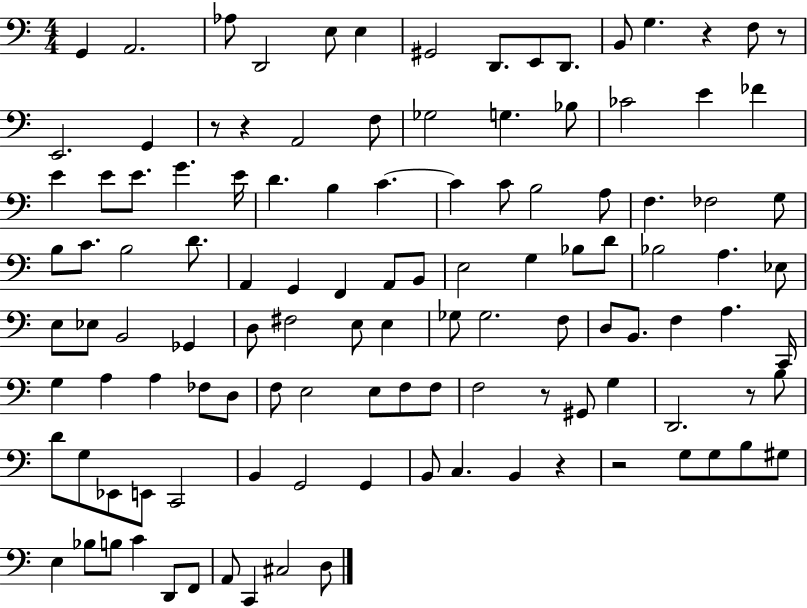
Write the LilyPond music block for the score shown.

{
  \clef bass
  \numericTimeSignature
  \time 4/4
  \key c \major
  g,4 a,2. | aes8 d,2 e8 e4 | gis,2 d,8. e,8 d,8. | b,8 g4. r4 f8 r8 | \break e,2. g,4 | r8 r4 a,2 f8 | ges2 g4. bes8 | ces'2 e'4 fes'4 | \break e'4 e'8 e'8. g'4. e'16 | d'4. b4 c'4.~ | c'4 c'8 b2 a8 | f4. fes2 g8 | \break b8 c'8. b2 d'8. | a,4 g,4 f,4 a,8 b,8 | e2 g4 bes8 d'8 | bes2 a4. ees8 | \break e8 ees8 b,2 ges,4 | d8 fis2 e8 e4 | ges8 ges2. f8 | d8 b,8. f4 a4. c,16 | \break g4 a4 a4 fes8 d8 | f8 e2 e8 f8 f8 | f2 r8 gis,8 g4 | d,2. r8 b8 | \break d'8 g8 ees,8 e,8 c,2 | b,4 g,2 g,4 | b,8 c4. b,4 r4 | r2 g8 g8 b8 gis8 | \break e4 bes8 b8 c'4 d,8 f,8 | a,8 c,4 cis2 d8 | \bar "|."
}